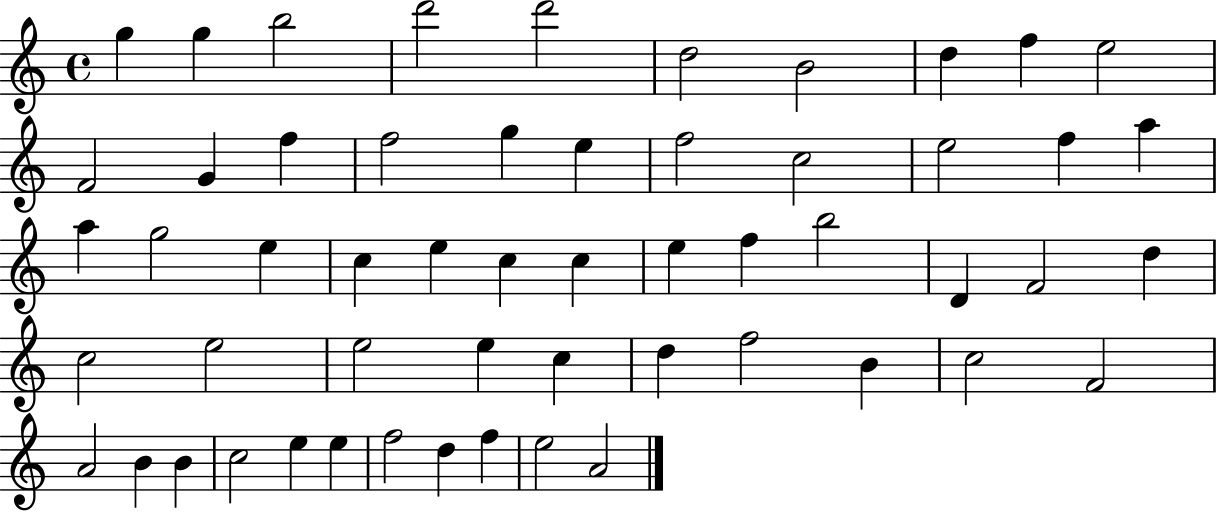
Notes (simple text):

G5/q G5/q B5/h D6/h D6/h D5/h B4/h D5/q F5/q E5/h F4/h G4/q F5/q F5/h G5/q E5/q F5/h C5/h E5/h F5/q A5/q A5/q G5/h E5/q C5/q E5/q C5/q C5/q E5/q F5/q B5/h D4/q F4/h D5/q C5/h E5/h E5/h E5/q C5/q D5/q F5/h B4/q C5/h F4/h A4/h B4/q B4/q C5/h E5/q E5/q F5/h D5/q F5/q E5/h A4/h